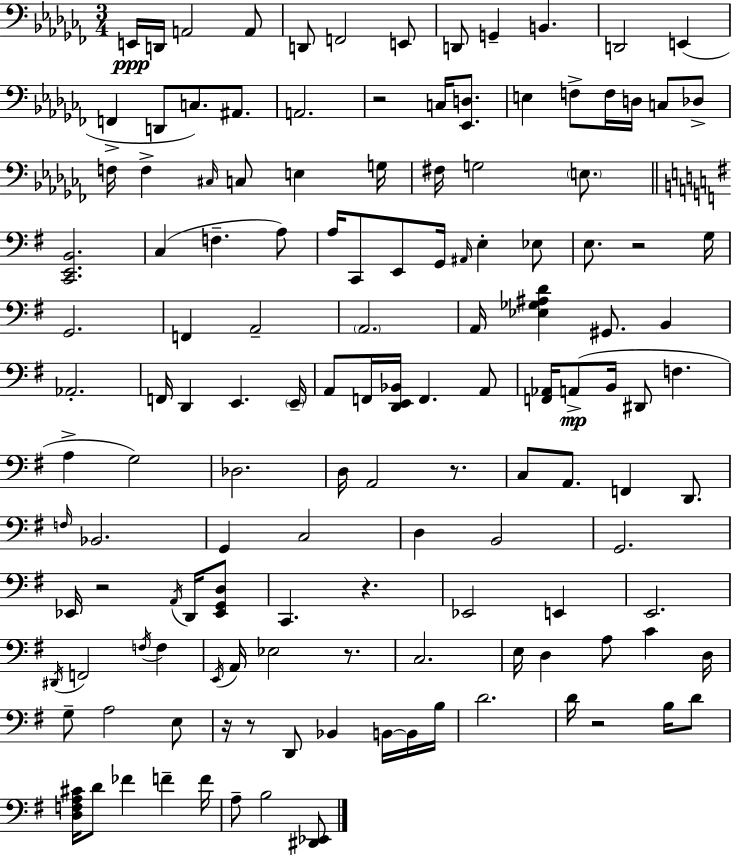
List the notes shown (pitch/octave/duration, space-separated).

E2/s D2/s A2/h A2/e D2/e F2/h E2/e D2/e G2/q B2/q. D2/h E2/q F2/q D2/e C3/e. A#2/e. A2/h. R/h C3/s [Eb2,D3]/e. E3/q F3/e F3/s D3/s C3/e Db3/e F3/s F3/q {C#3/s} C3/e E3/q G3/s F#3/s G3/h E3/e. [C2,E2,B2]/h. C3/q F3/q. A3/e A3/s C2/e E2/e G2/s {A#2/s} E3/q Eb3/e E3/e. R/h G3/s G2/h. F2/q A2/h A2/h. A2/s [Eb3,Gb3,A#3,D4]/q G#2/e. B2/q Ab2/h. F2/s D2/q E2/q. E2/s A2/e F2/s [D2,E2,Bb2]/s F2/q. A2/e [F2,Ab2]/s A2/e B2/s D#2/e F3/q. A3/q G3/h Db3/h. D3/s A2/h R/e. C3/e A2/e. F2/q D2/e. {F3/s} Bb2/h. G2/q C3/h D3/q B2/h G2/h. Eb2/s R/h {A2/s} D2/s [Eb2,G2,D3]/e C2/q. R/q. Eb2/h E2/q E2/h. {D#2/s} F2/h {F3/s} F3/q {E2/s} A2/s Eb3/h R/e. C3/h. E3/s D3/q A3/e C4/q D3/s G3/e A3/h E3/e R/s R/e D2/e Bb2/q B2/s B2/s B3/s D4/h. D4/s R/h B3/s D4/e [D3,F3,A3,C#4]/s D4/e Fb4/q F4/q F4/s A3/e B3/h [D#2,Eb2]/e